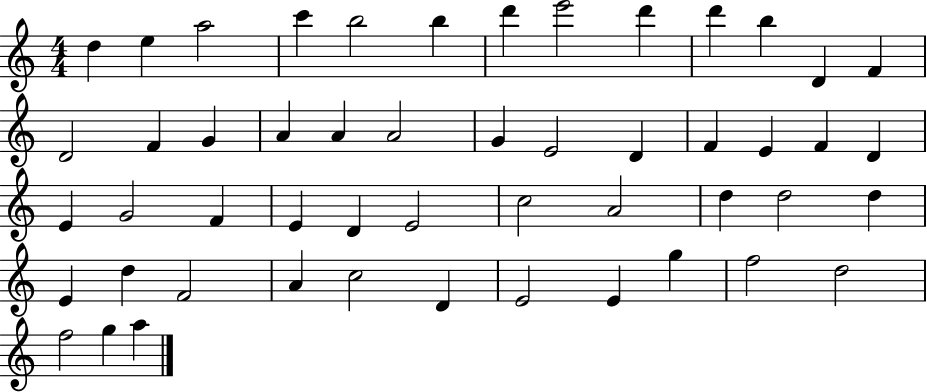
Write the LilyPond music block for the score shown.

{
  \clef treble
  \numericTimeSignature
  \time 4/4
  \key c \major
  d''4 e''4 a''2 | c'''4 b''2 b''4 | d'''4 e'''2 d'''4 | d'''4 b''4 d'4 f'4 | \break d'2 f'4 g'4 | a'4 a'4 a'2 | g'4 e'2 d'4 | f'4 e'4 f'4 d'4 | \break e'4 g'2 f'4 | e'4 d'4 e'2 | c''2 a'2 | d''4 d''2 d''4 | \break e'4 d''4 f'2 | a'4 c''2 d'4 | e'2 e'4 g''4 | f''2 d''2 | \break f''2 g''4 a''4 | \bar "|."
}